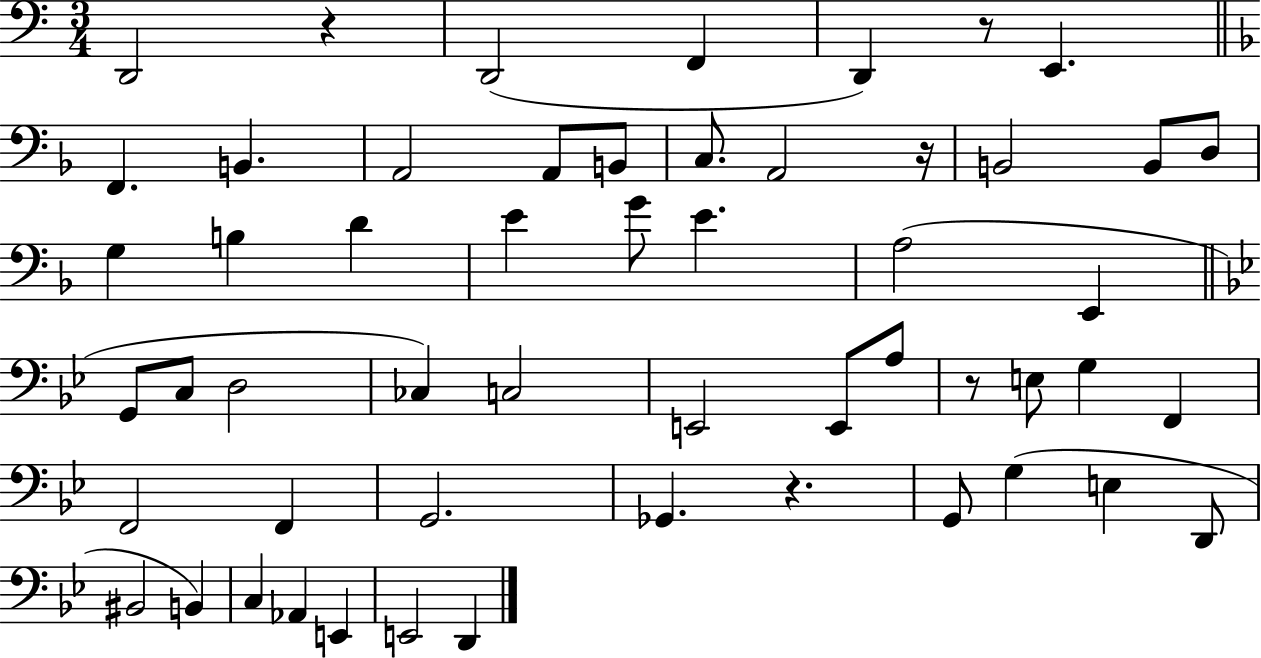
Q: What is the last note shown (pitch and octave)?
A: D2